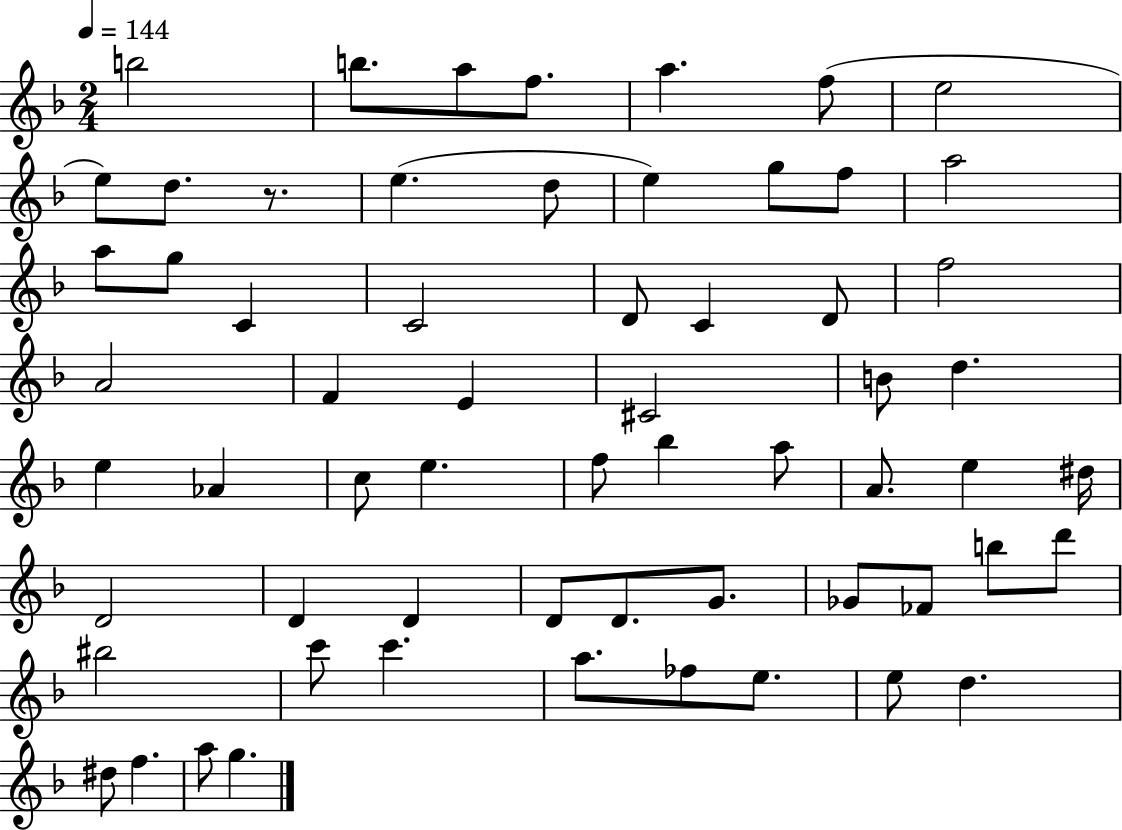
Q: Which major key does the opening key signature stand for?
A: F major